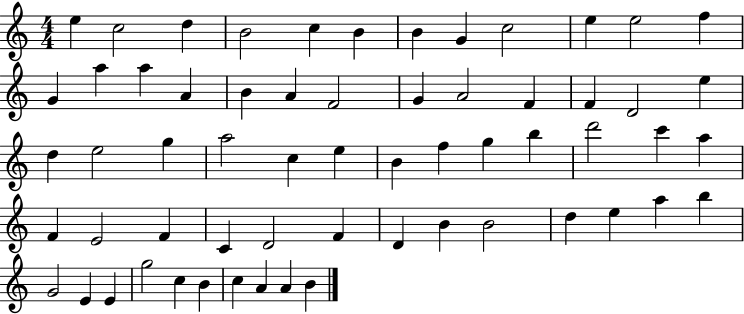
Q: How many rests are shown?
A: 0